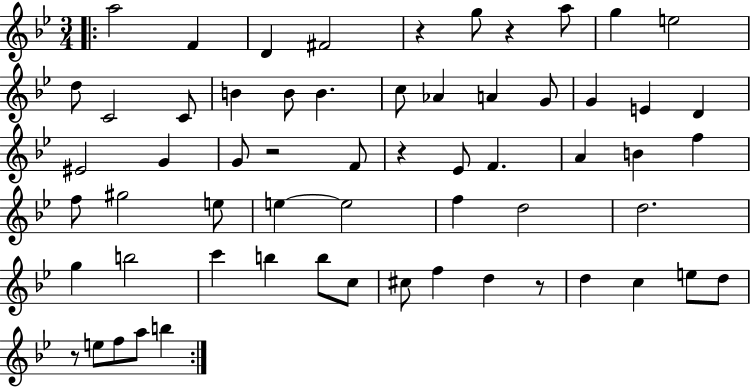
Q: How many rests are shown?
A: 6